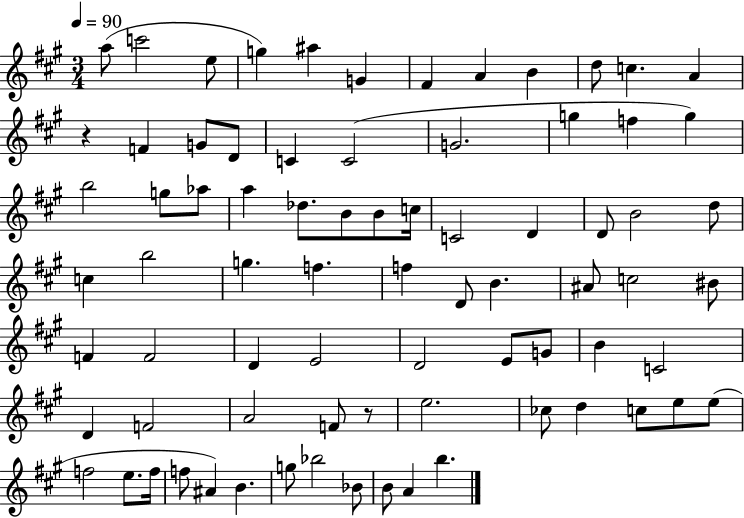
A5/e C6/h E5/e G5/q A#5/q G4/q F#4/q A4/q B4/q D5/e C5/q. A4/q R/q F4/q G4/e D4/e C4/q C4/h G4/h. G5/q F5/q G5/q B5/h G5/e Ab5/e A5/q Db5/e. B4/e B4/e C5/s C4/h D4/q D4/e B4/h D5/e C5/q B5/h G5/q. F5/q. F5/q D4/e B4/q. A#4/e C5/h B#4/e F4/q F4/h D4/q E4/h D4/h E4/e G4/e B4/q C4/h D4/q F4/h A4/h F4/e R/e E5/h. Cb5/e D5/q C5/e E5/e E5/e F5/h E5/e. F5/s F5/e A#4/q B4/q. G5/e Bb5/h Bb4/e B4/e A4/q B5/q.